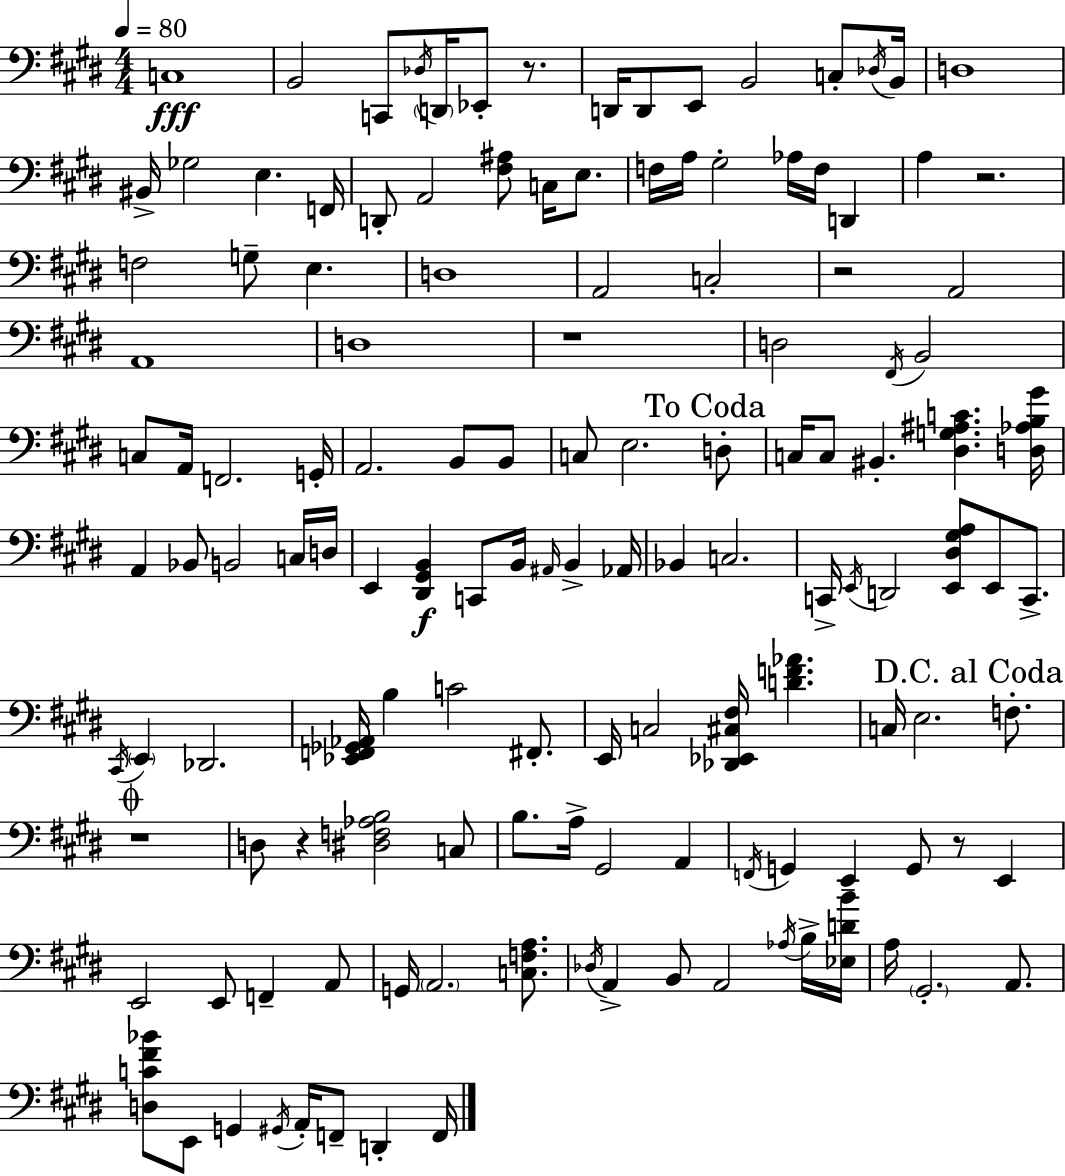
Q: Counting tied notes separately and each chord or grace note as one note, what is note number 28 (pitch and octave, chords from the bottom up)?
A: F3